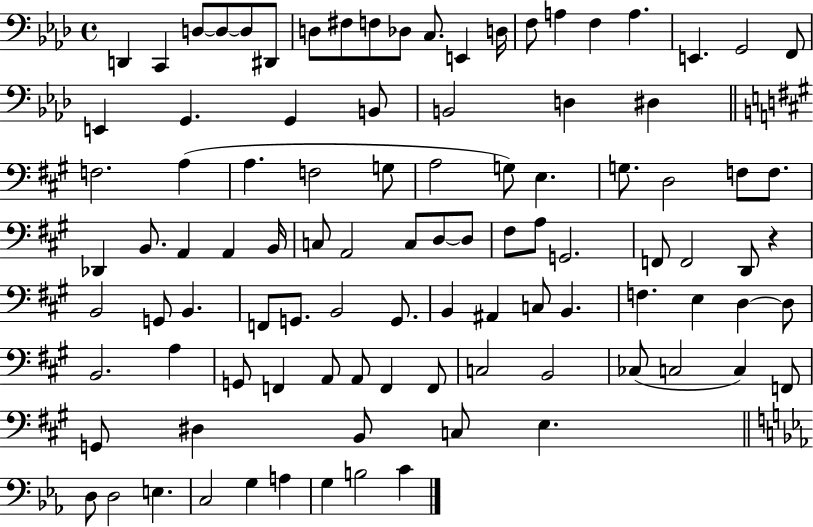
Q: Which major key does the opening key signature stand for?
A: Ab major